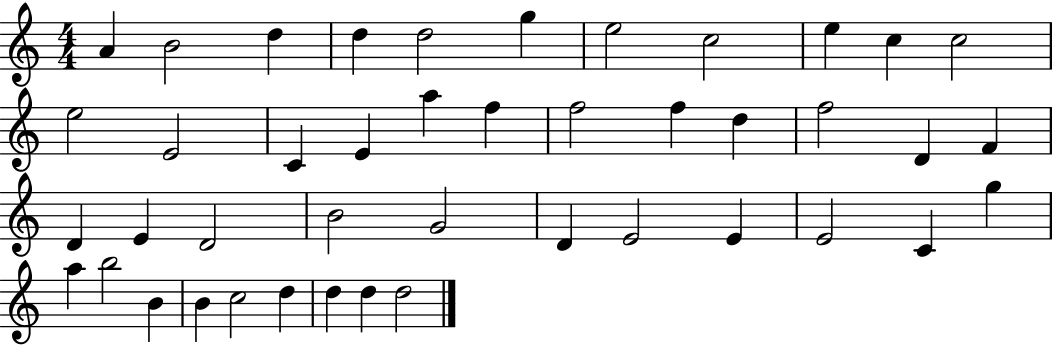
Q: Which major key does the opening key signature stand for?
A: C major